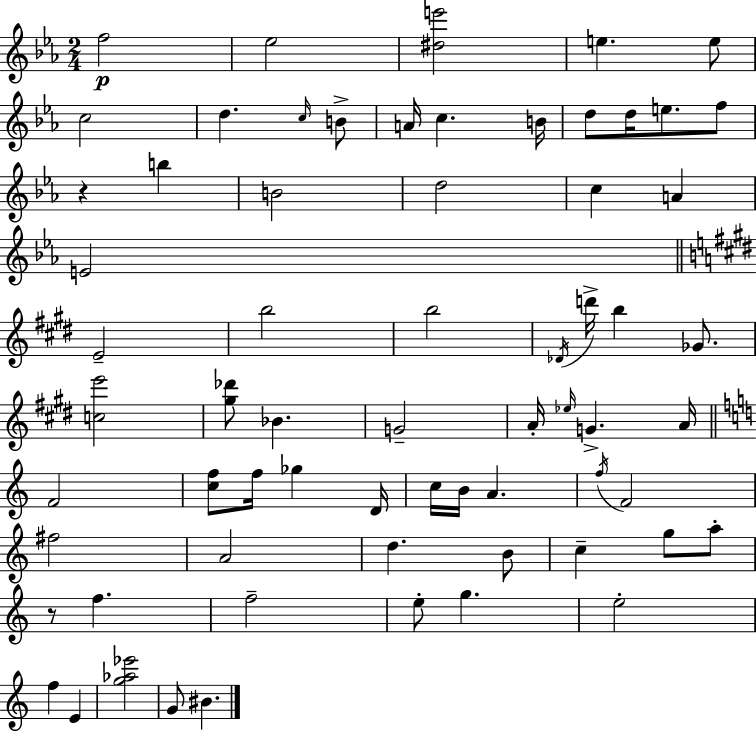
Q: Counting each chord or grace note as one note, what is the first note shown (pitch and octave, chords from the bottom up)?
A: F5